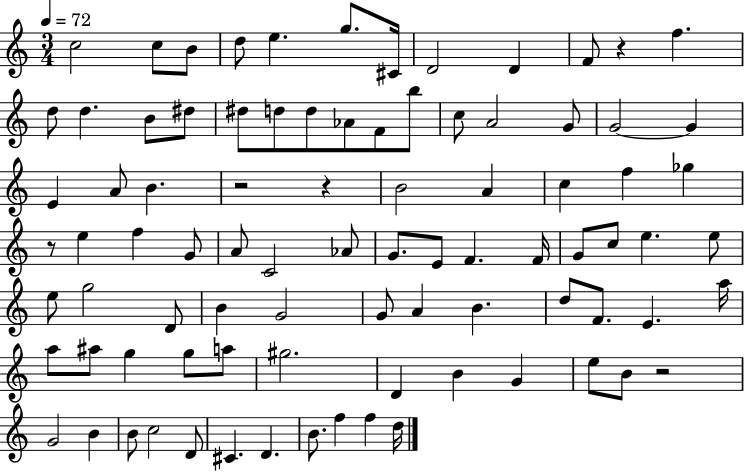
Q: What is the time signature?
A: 3/4